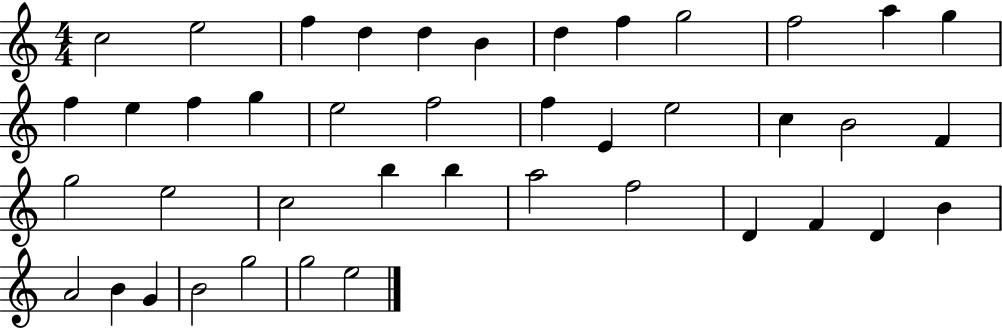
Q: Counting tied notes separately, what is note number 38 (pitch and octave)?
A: G4